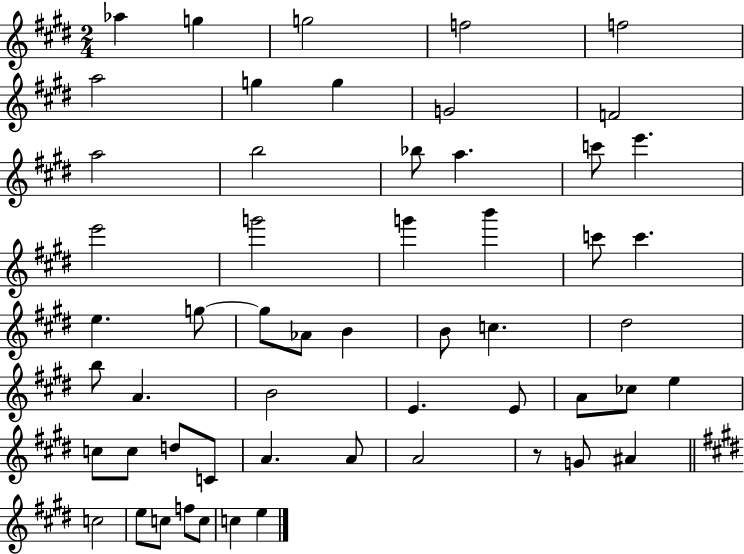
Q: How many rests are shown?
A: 1